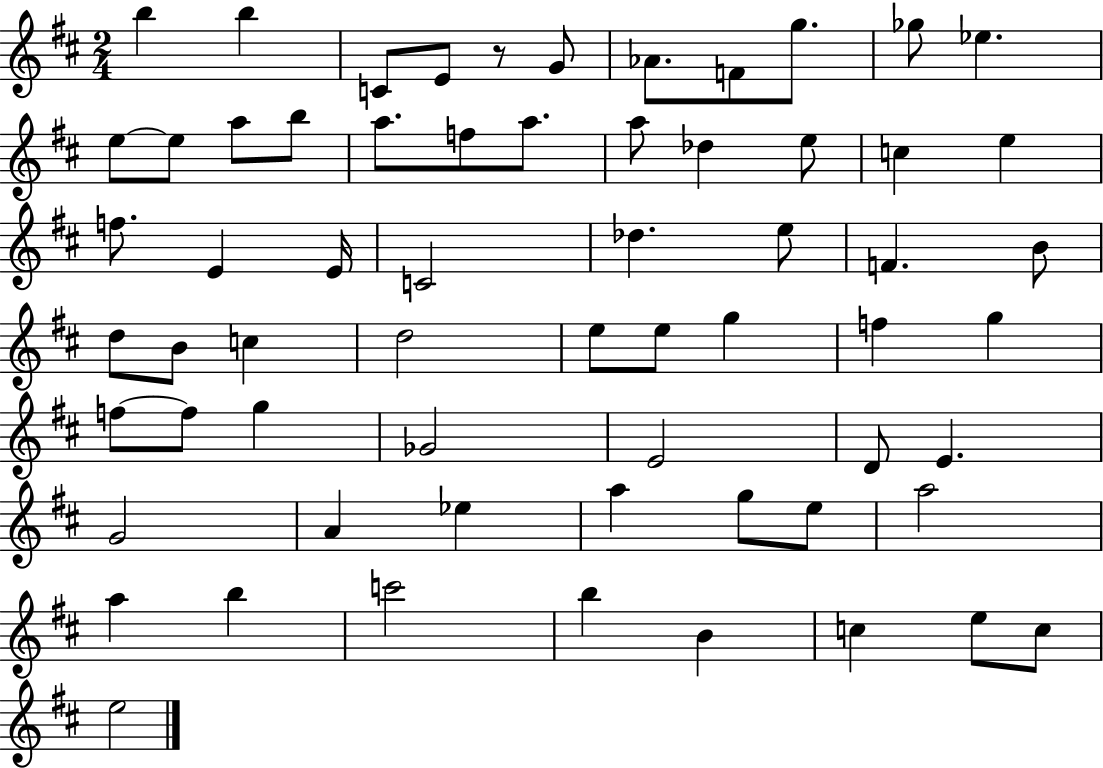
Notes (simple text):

B5/q B5/q C4/e E4/e R/e G4/e Ab4/e. F4/e G5/e. Gb5/e Eb5/q. E5/e E5/e A5/e B5/e A5/e. F5/e A5/e. A5/e Db5/q E5/e C5/q E5/q F5/e. E4/q E4/s C4/h Db5/q. E5/e F4/q. B4/e D5/e B4/e C5/q D5/h E5/e E5/e G5/q F5/q G5/q F5/e F5/e G5/q Gb4/h E4/h D4/e E4/q. G4/h A4/q Eb5/q A5/q G5/e E5/e A5/h A5/q B5/q C6/h B5/q B4/q C5/q E5/e C5/e E5/h